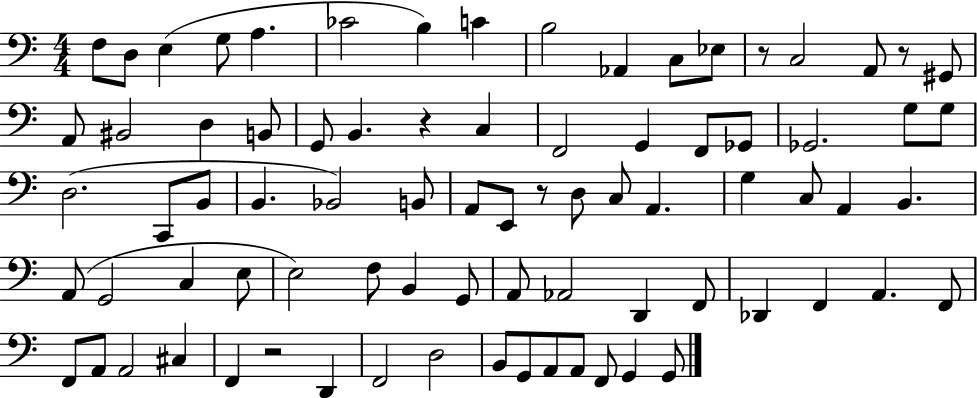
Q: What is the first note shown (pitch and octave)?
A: F3